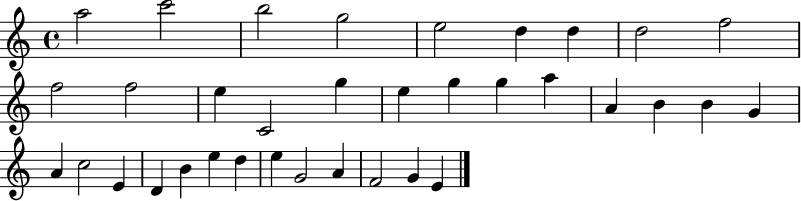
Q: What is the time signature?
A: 4/4